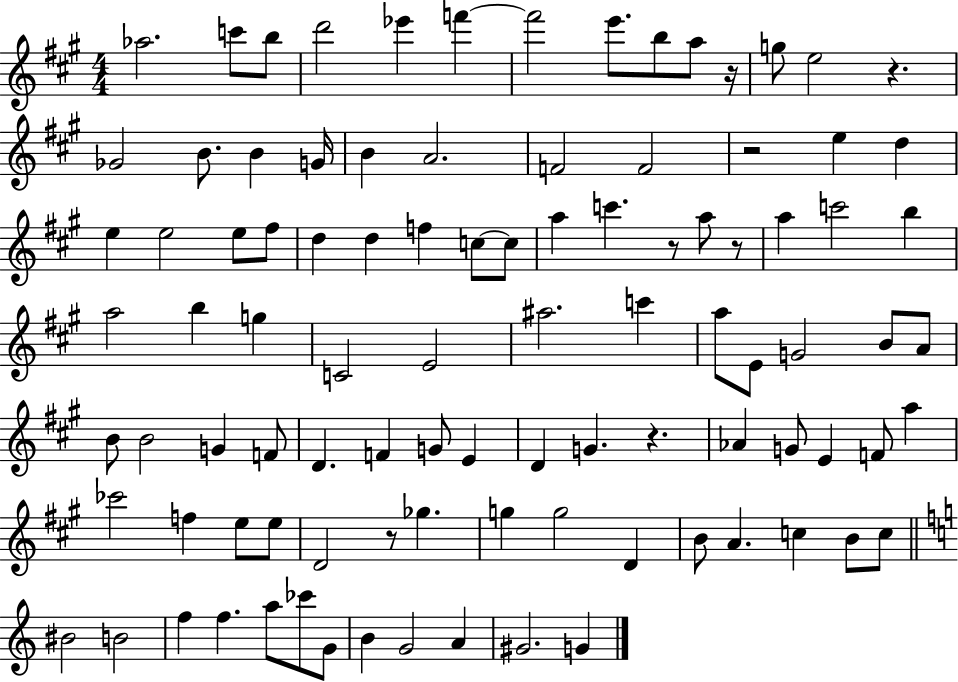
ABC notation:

X:1
T:
M:4/4
L:1/8
K:A
_a6 =c' b | d'4 _e'2 =f'2- | =f'4 e'3/2 b a z/2 | =g e4 z3 |
_G4 B3/2 B2 =G/2 | B2 A6 | =F4 =F4 | z4 e2 d2 |
e2 e4 e f | d2 d2 =f2 =c- =c | a2 =c'3 z a z | a2 =c'4 b2 |
a4 b2 =g2 | =C4 E4 | ^a6 =c'2 | a E =G4 B A |
B B4 =G2 =F | D3 =F2 =G E2 | D2 =G3 z3 | _A2 =G E2 =F =a2 |
_c'4 =f2 e e | D4 z _g3 | =g2 =g4 D2 | B A3 =c2 B =c ||
K:C
^B4 =B4 | f2 f3 a _c' G | B2 G4 A2 | ^G6 =G2 |]